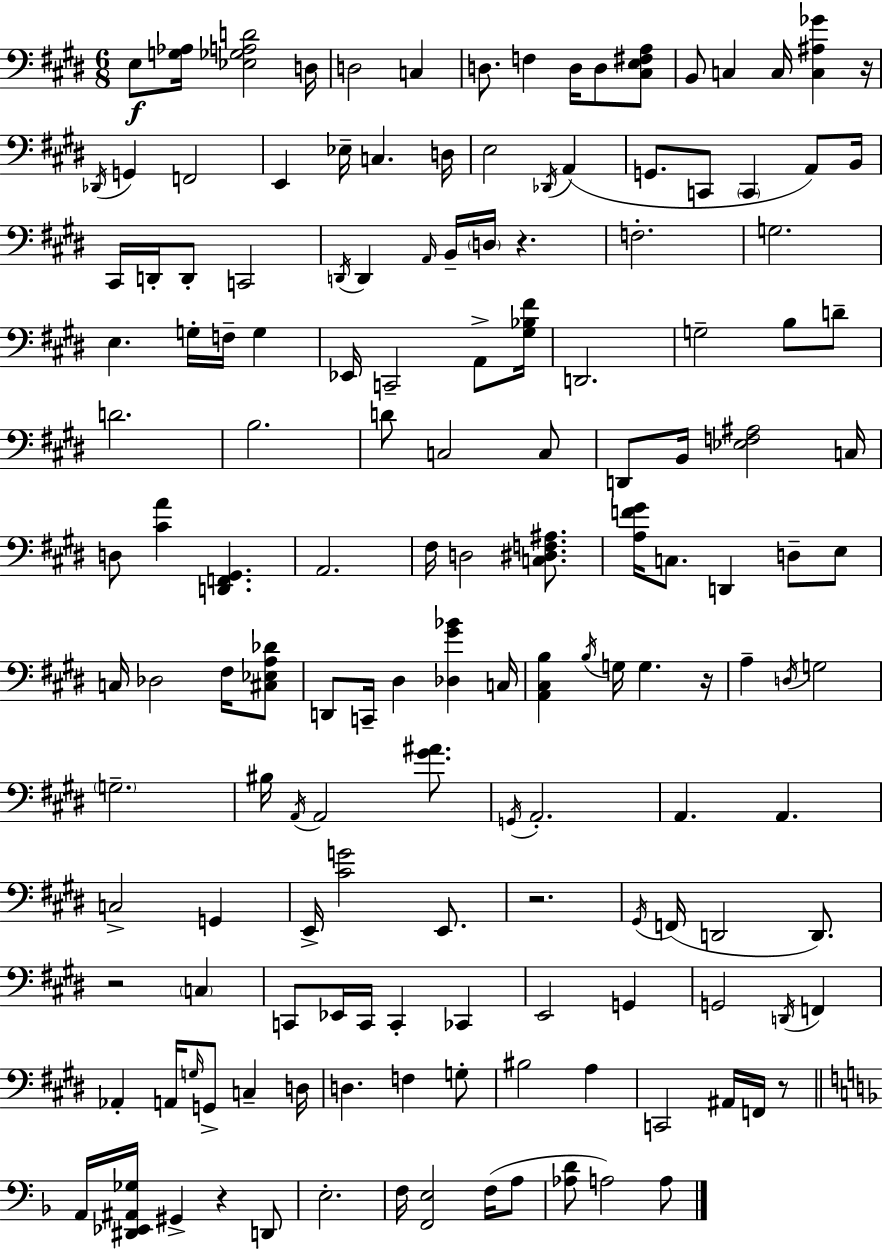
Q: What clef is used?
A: bass